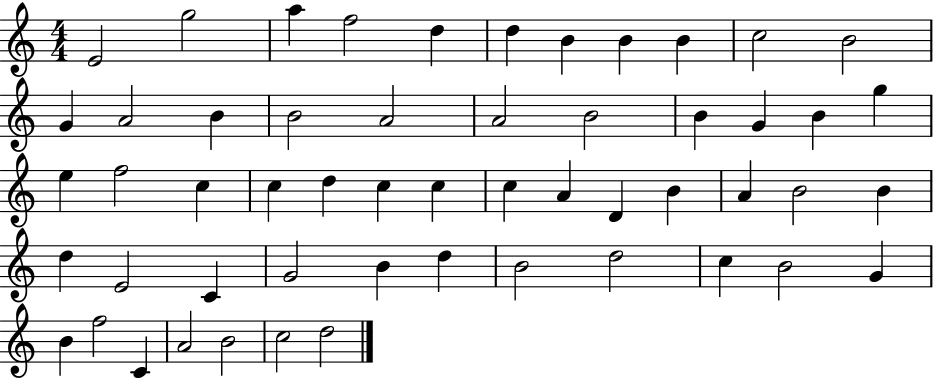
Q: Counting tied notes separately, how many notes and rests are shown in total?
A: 54